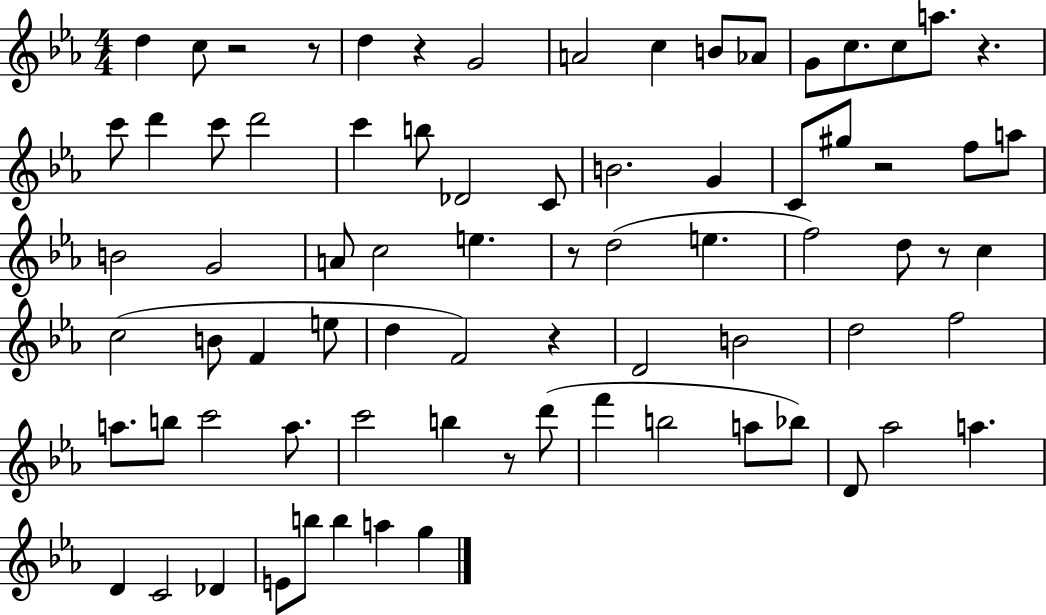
X:1
T:
M:4/4
L:1/8
K:Eb
d2 c z4 z | d2 z2 G4 | =A4 c2 =B _A | G c3/2 c =a3/2 z3 |
c' d'2 c' d'4 | c'2 =b _D4 C | =B6 G2 | C ^g z4 f =a |
=B4 G4 | =A c4 =e3 | z (d4 =e3 | f4) d z c2 |
(c4 =B F2 =e | d2 F4) z2 | D4 =B4 | d4 f4 |
=a3/2 =b c'4 =a3/2 | c'4 =b2 z (d' | f'2 =b4 =a _b) | D a4 =a3 |
D2 C4 _D2 | =E =b =b2 =a2 g2 |]